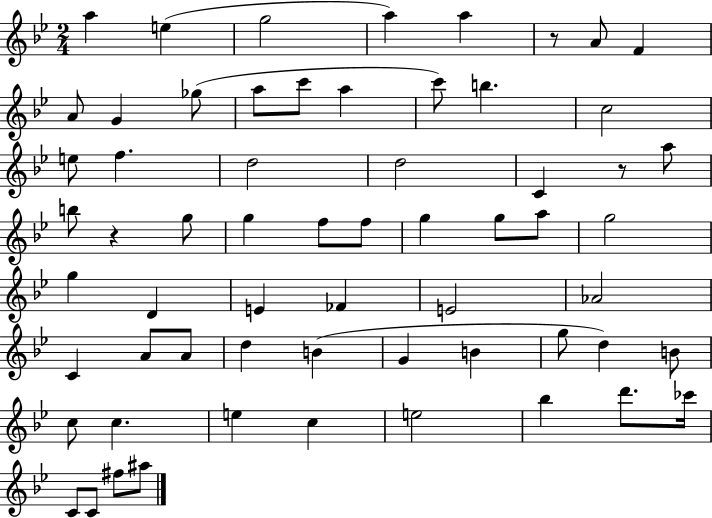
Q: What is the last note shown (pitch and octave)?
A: A#5